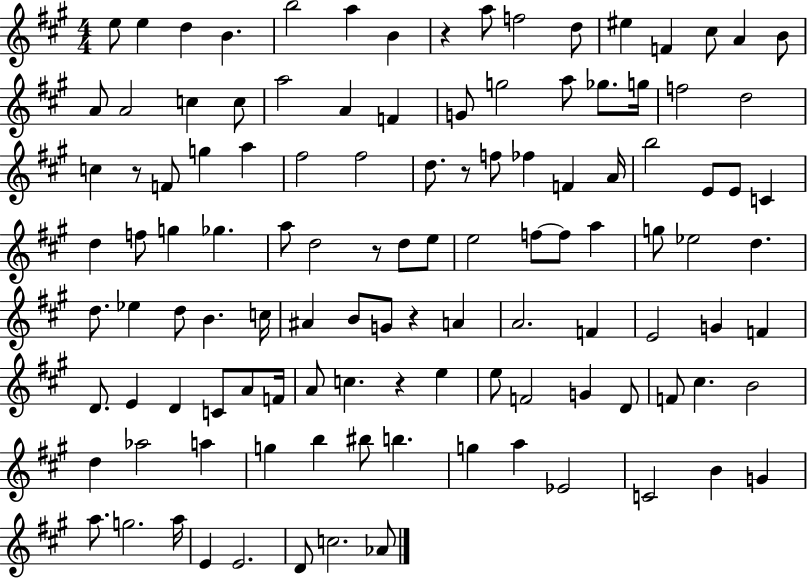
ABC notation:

X:1
T:
M:4/4
L:1/8
K:A
e e2 d2 B3 | b4 a2 B2 | z2 a =f4 d | ^e2 =F2 c A2 B |
A A4 =c2 =c | a4 A2 =F2 | =G =g4 a _g3/2 =g/2 | =f4 d4 |
=c2 z =F =g2 a2 | f4 f4 | d3/2 z =f _f2 =F2 A/2 | b4 E E =C2 |
d2 =f =g2 _g3 | a d4 z d e | e4 =f- =f a2 | =g _e4 d3 |
d3/2 _e2 d B3 =c/2 | ^A2 B =G z2 =A2 | A6 =F2 | E4 =G2 =F2 |
D3/2 E2 D2 =C A =F/2 | A =c3 z2 e2 | e =F4 =G2 D | =F c3 B4 |
d2 _a4 =a2 | =g2 b2 ^b =b3 | =g2 a2 _E4 | =C4 B2 =G2 |
a3/2 =g6 a/2 | E2 E6 | D =c6 _A |]